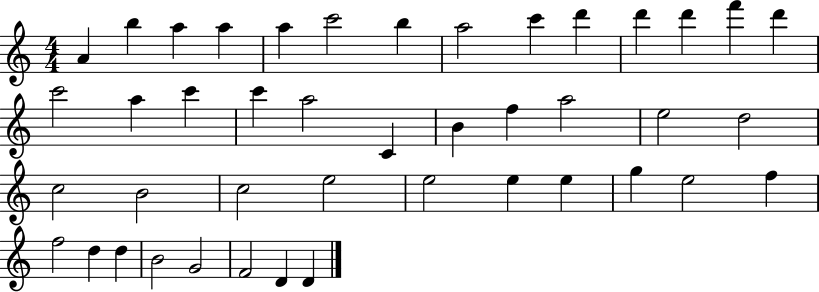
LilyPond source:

{
  \clef treble
  \numericTimeSignature
  \time 4/4
  \key c \major
  a'4 b''4 a''4 a''4 | a''4 c'''2 b''4 | a''2 c'''4 d'''4 | d'''4 d'''4 f'''4 d'''4 | \break c'''2 a''4 c'''4 | c'''4 a''2 c'4 | b'4 f''4 a''2 | e''2 d''2 | \break c''2 b'2 | c''2 e''2 | e''2 e''4 e''4 | g''4 e''2 f''4 | \break f''2 d''4 d''4 | b'2 g'2 | f'2 d'4 d'4 | \bar "|."
}